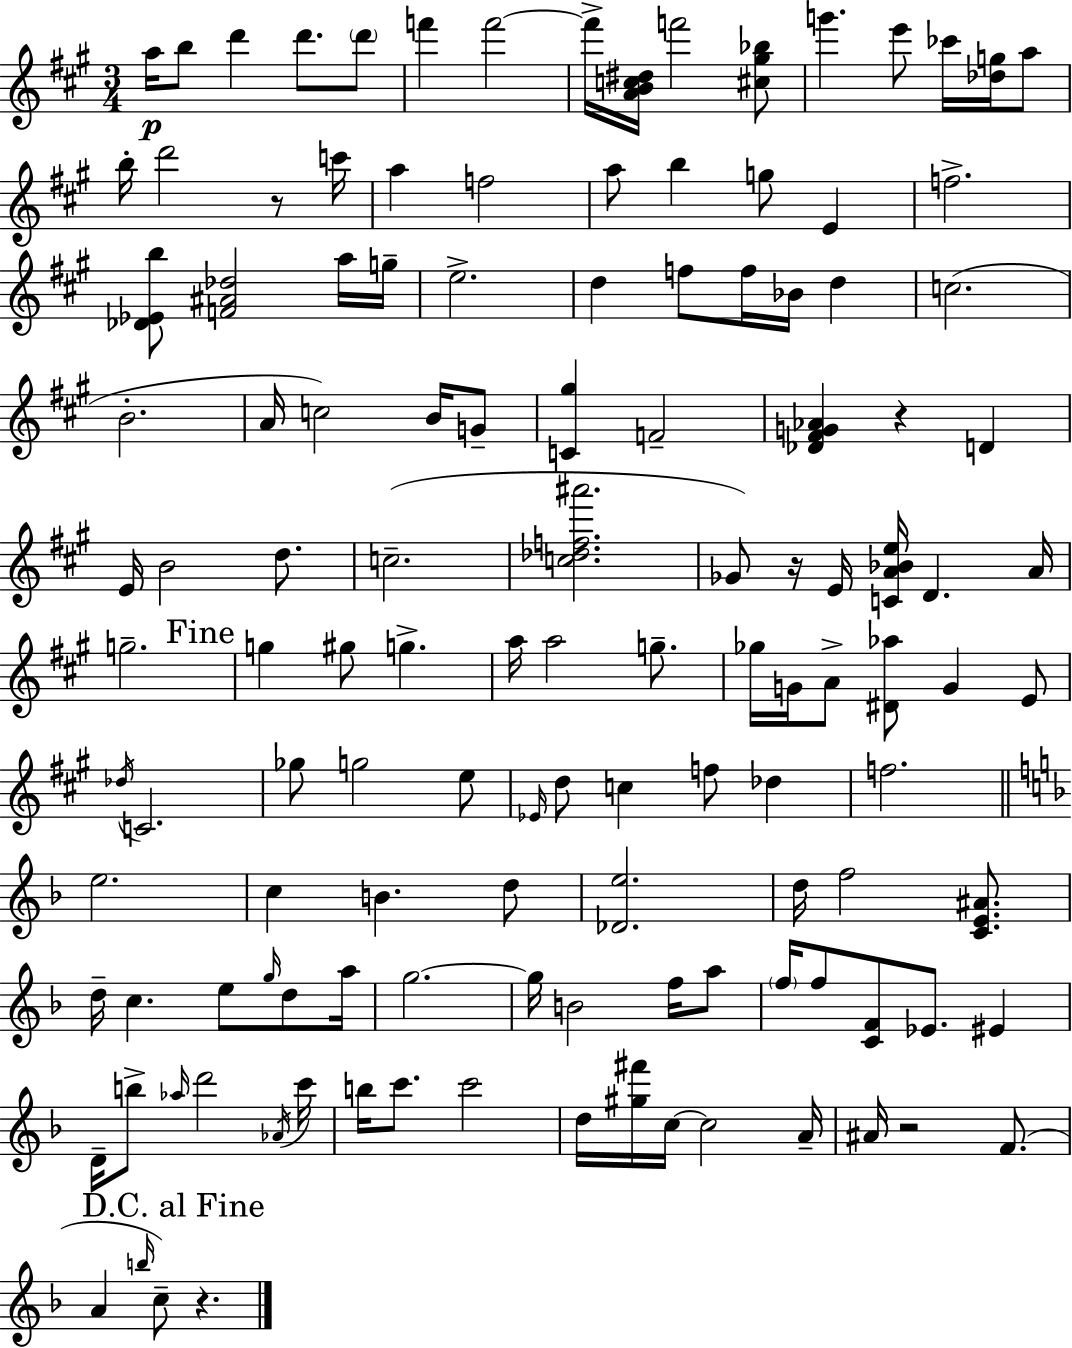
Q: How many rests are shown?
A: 5